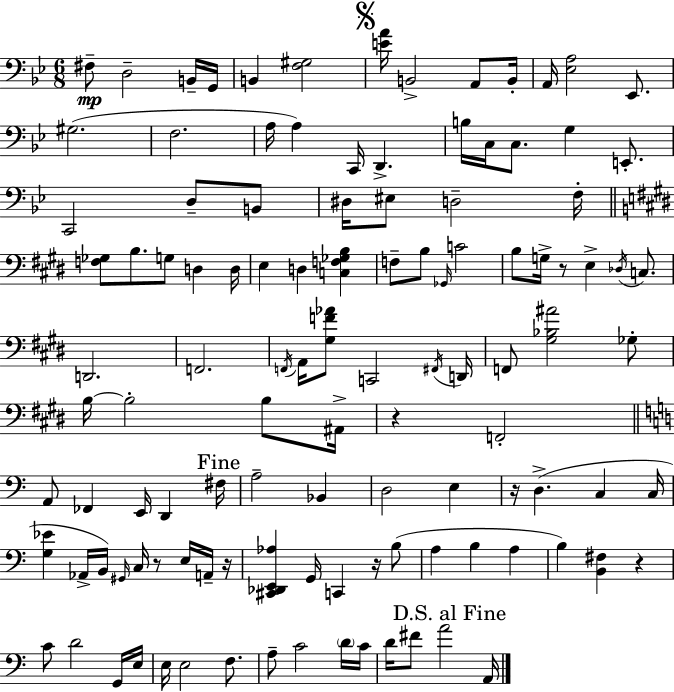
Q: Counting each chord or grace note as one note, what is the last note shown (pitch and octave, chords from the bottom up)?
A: A2